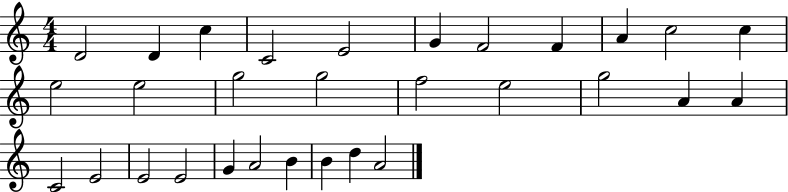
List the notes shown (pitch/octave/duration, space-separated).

D4/h D4/q C5/q C4/h E4/h G4/q F4/h F4/q A4/q C5/h C5/q E5/h E5/h G5/h G5/h F5/h E5/h G5/h A4/q A4/q C4/h E4/h E4/h E4/h G4/q A4/h B4/q B4/q D5/q A4/h